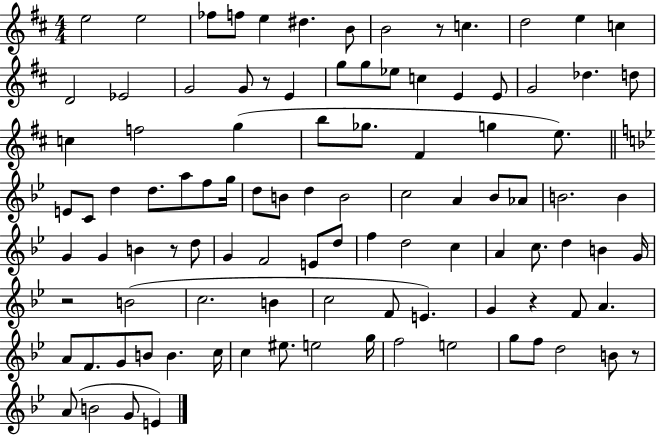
{
  \clef treble
  \numericTimeSignature
  \time 4/4
  \key d \major
  e''2 e''2 | fes''8 f''8 e''4 dis''4. b'8 | b'2 r8 c''4. | d''2 e''4 c''4 | \break d'2 ees'2 | g'2 g'8 r8 e'4 | g''8 g''8 ees''8 c''4 e'4 e'8 | g'2 des''4. d''8 | \break c''4 f''2 g''4( | b''8 ges''8. fis'4 g''4 e''8.) | \bar "||" \break \key bes \major e'8 c'8 d''4 d''8. a''8 f''8 g''16 | d''8 b'8 d''4 b'2 | c''2 a'4 bes'8 aes'8 | b'2. b'4 | \break g'4 g'4 b'4 r8 d''8 | g'4 f'2 e'8 d''8 | f''4 d''2 c''4 | a'4 c''8. d''4 b'4 g'16 | \break r2 b'2( | c''2. b'4 | c''2 f'8 e'4.) | g'4 r4 f'8 a'4. | \break a'8 f'8. g'8 b'8 b'4. c''16 | c''4 eis''8. e''2 g''16 | f''2 e''2 | g''8 f''8 d''2 b'8 r8 | \break a'8( b'2 g'8 e'4) | \bar "|."
}